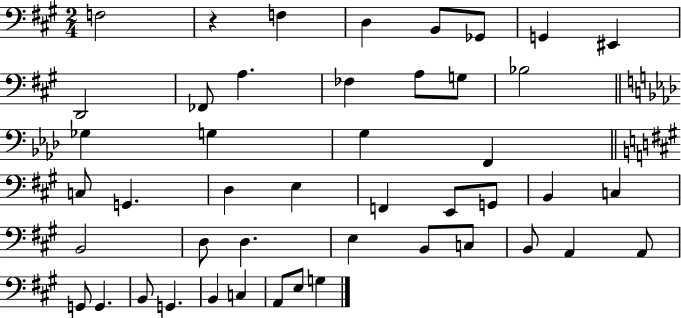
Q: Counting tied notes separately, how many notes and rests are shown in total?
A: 46